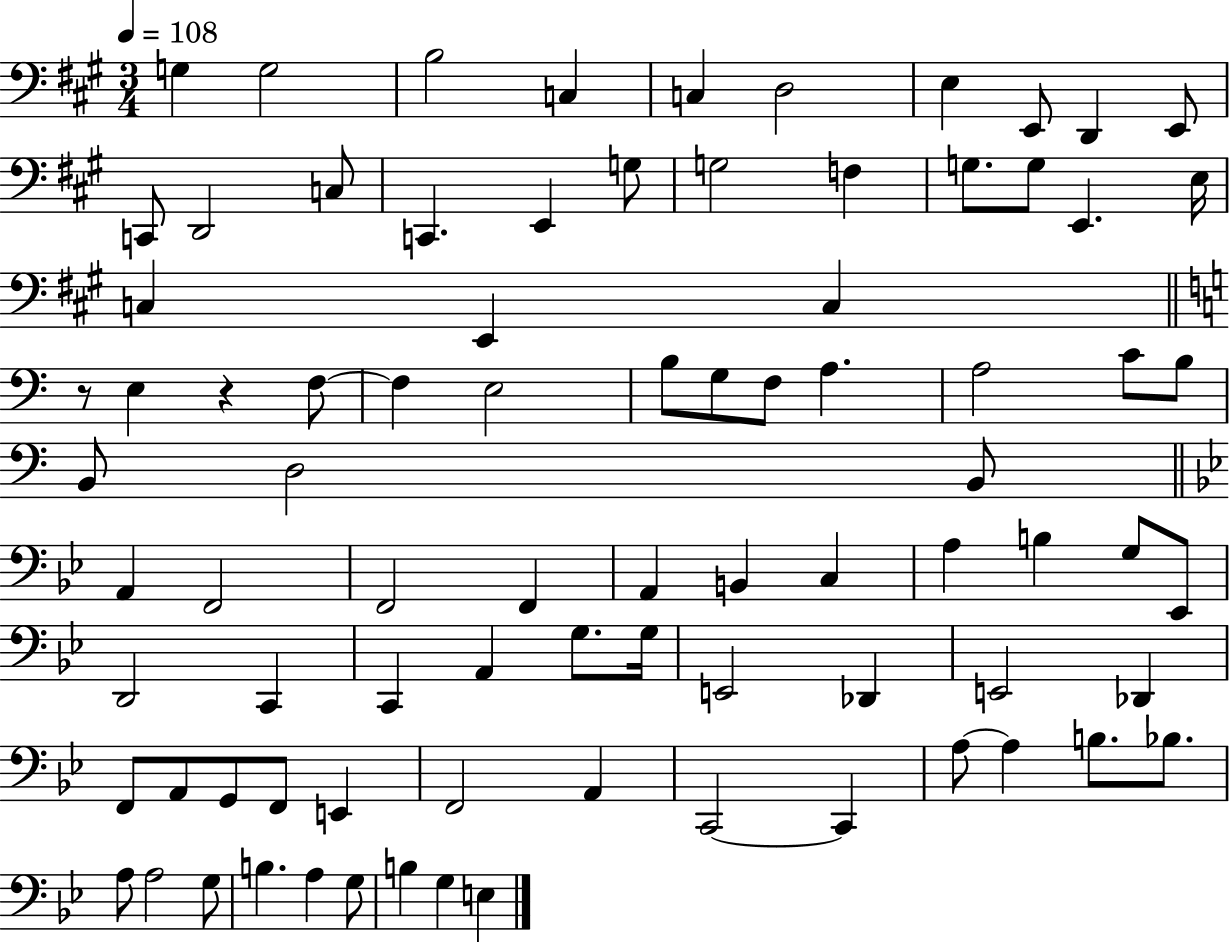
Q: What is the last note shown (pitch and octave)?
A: E3